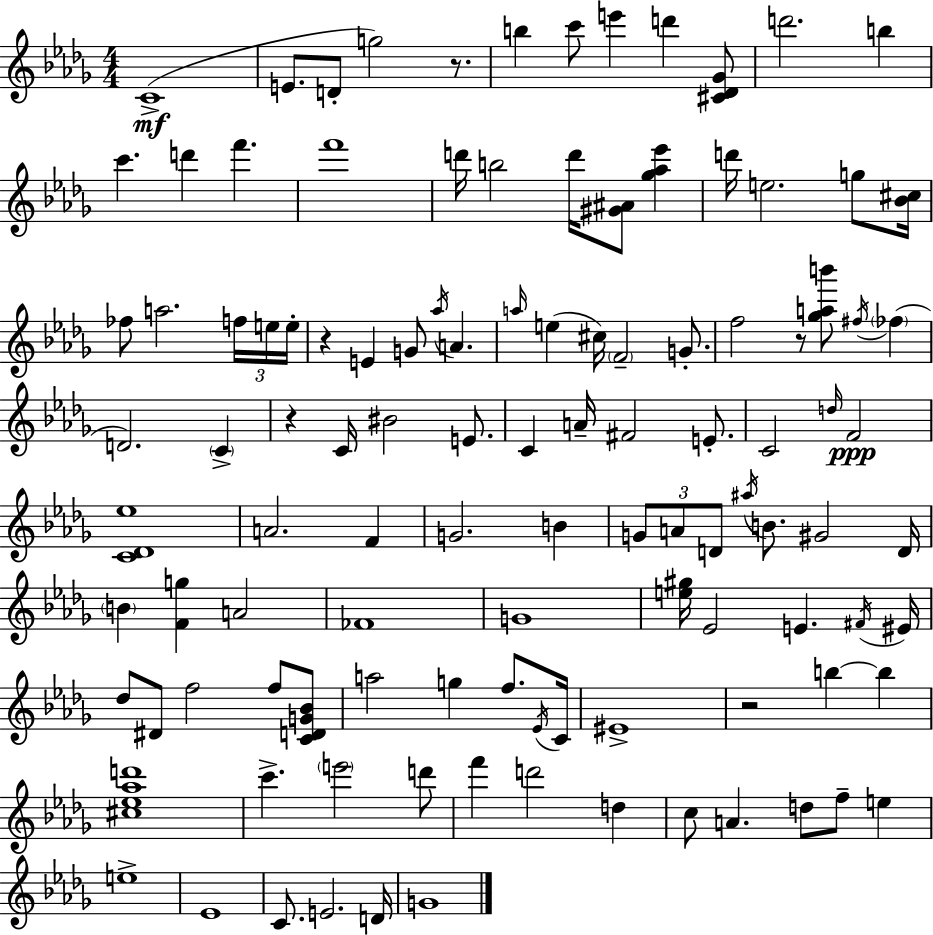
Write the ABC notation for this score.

X:1
T:
M:4/4
L:1/8
K:Bbm
(!mf!!accent!C8 | =E3/2 .=D =g4) z3/2 | =b2 c' =e'2 =d'2 [^C_DG] | =d'6 =b2 |
c'3 =d'2 f'3 | f'8 | =d'/2 =b4 =d'/2 [^G^A] [_g_ae']2 | =d'/2 =e6 =g [B^c]/2 |
_f =a6 (3=f/2 =e/2 .=e/2 | z2 =E2 =G {/a/2} =A3 | {=a/2} (=e2 ^c/2) !tenuto!F4 .=G3/2 | f4 z [g=a=b'] {/^f/2} (_f2 |
=D6) !accent!C2 | z2 C/2 ^B4 =E3/2 | C2 !tenuto!=A/2 ^F4 .=E3/2 | C4 {=d/2} !ppp!F4 |
[CDe]8 | =A6 F2 | =G6 =B2 | (3=G =A =D {/^a/2} =B3/2 ^G4 =D/2 |
=B2 [F=g]2 =A4 | _F8 | =G8 | [=e^g]/2 _E4 =E3 {/^F/2} ^E/2 |
d ^D f4 f [C=D=GB] | =a4 =g2 f3/2 {/E/2} C/2 | !accent!^E8 | z4 =b2- =b2 |
[^cea=d']8 | !accent!c'3 =e'4 =d' | f'2 =d'4 =d2 | c =A3 =d !tenuto!f =e2 |
!accent!=e8 | E8 | C3/2 =E6 =D/2 | =G8 |]